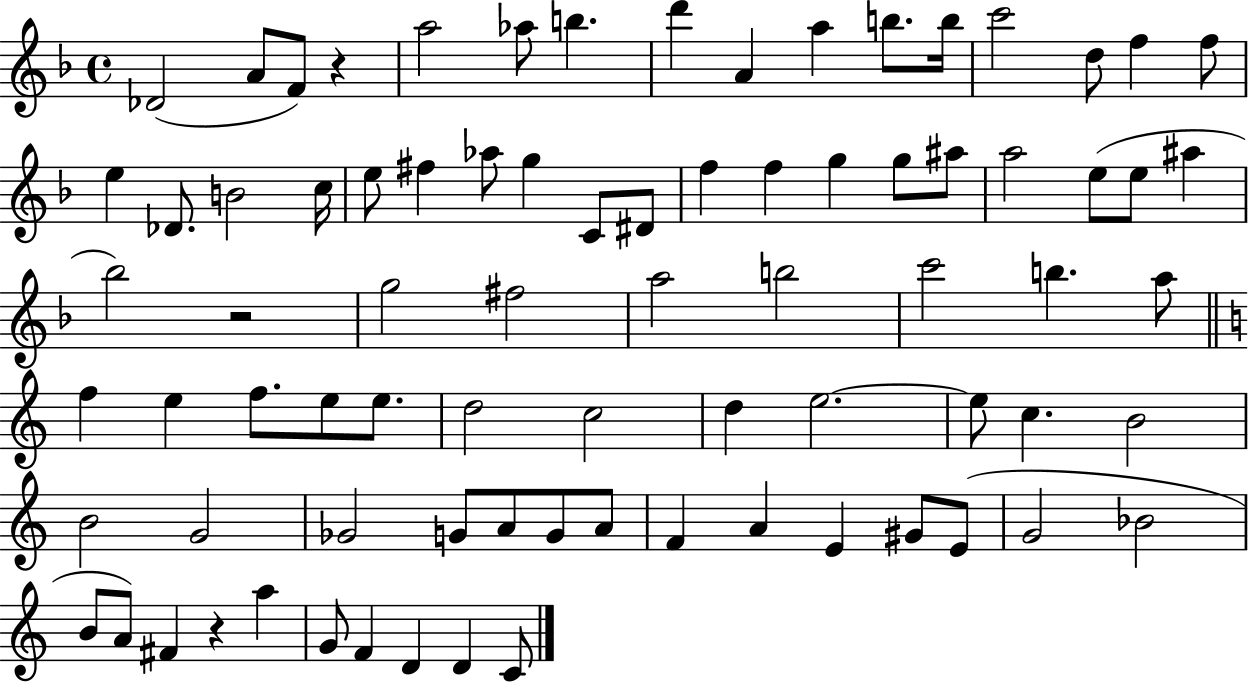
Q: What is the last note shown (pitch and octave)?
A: C4